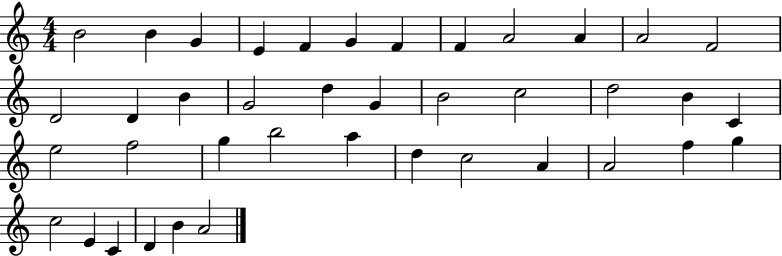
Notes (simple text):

B4/h B4/q G4/q E4/q F4/q G4/q F4/q F4/q A4/h A4/q A4/h F4/h D4/h D4/q B4/q G4/h D5/q G4/q B4/h C5/h D5/h B4/q C4/q E5/h F5/h G5/q B5/h A5/q D5/q C5/h A4/q A4/h F5/q G5/q C5/h E4/q C4/q D4/q B4/q A4/h